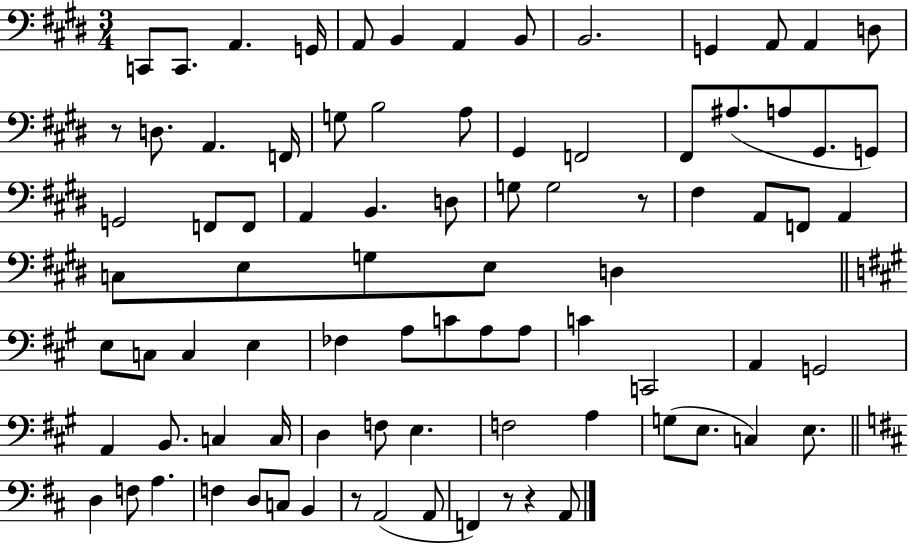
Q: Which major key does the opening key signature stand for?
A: E major